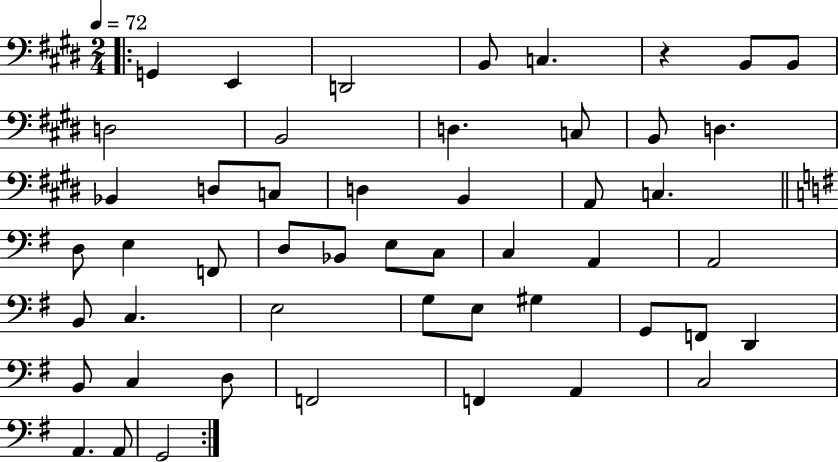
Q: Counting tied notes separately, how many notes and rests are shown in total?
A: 50